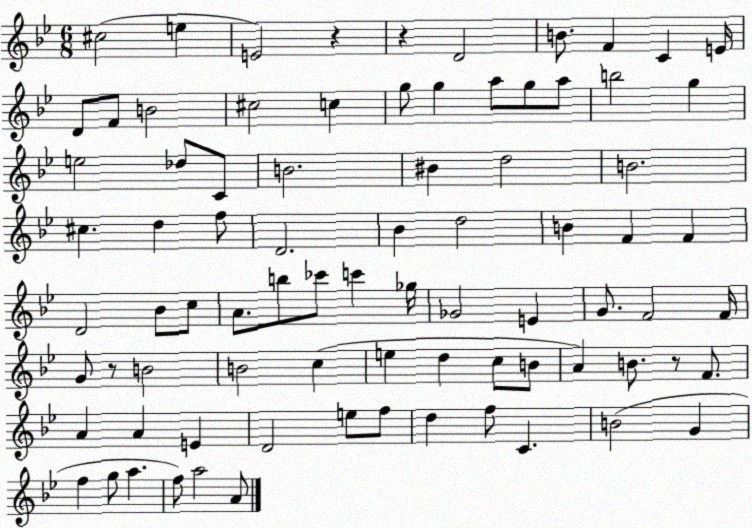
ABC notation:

X:1
T:
M:6/8
L:1/8
K:Bb
(^c4 =e2 | =E4) z2 | z2 D4 | =B3/2 F2 C2 =E/2 |
D F =B4 | ^c4 =c2 | g g2 a g a | =b4 g2 |
=e4 _d C | =B6 | ^B2 d4 | =B6 |
^c3 d2 f | D6 | B2 d4 | =B2 F2 F2 |
D4 B c | A3/2 =b _c' =c'2 _g/2 | _G4 =E2 | G3/2 F4 F/2 |
G z =B4 | =B4 (c2 | =e2 d2 c =B | A2) =B3/2 z F3/2 |
A2 A2 =E2 | D4 =e f | d2 f C3 | (=B4 G2 |
f2 g a3 | f) a4 A |]